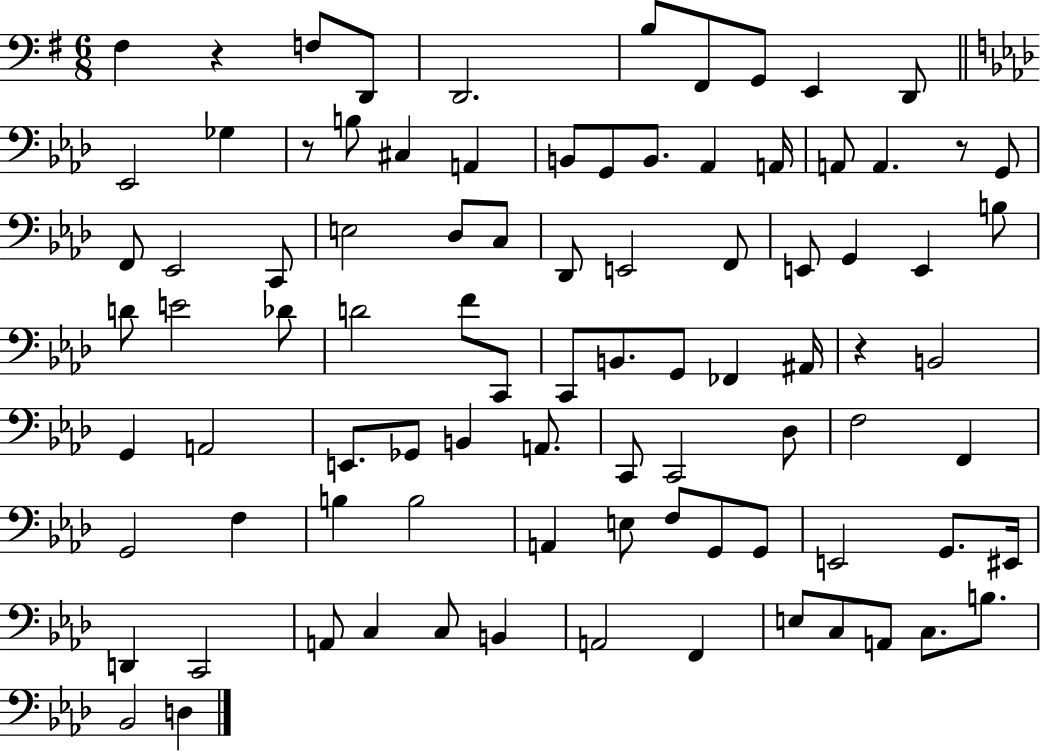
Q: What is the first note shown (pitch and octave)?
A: F#3